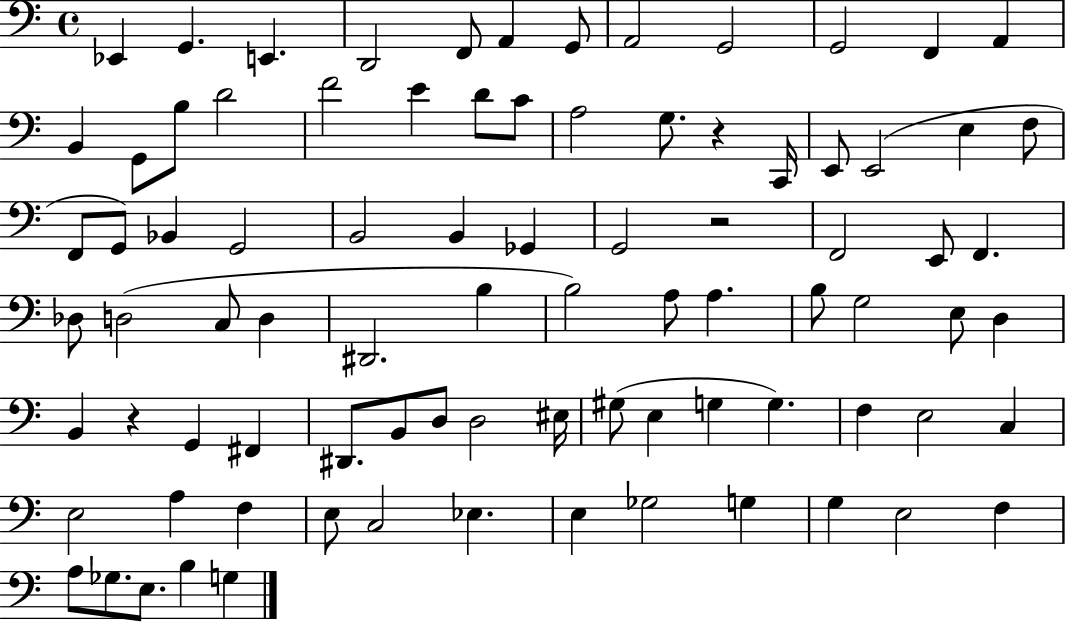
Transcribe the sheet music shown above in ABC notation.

X:1
T:
M:C
L:1/8
K:C clef=bass
_E,,2 G,,3 =E,,3 | D,,4 F,, A,,2 G,, | A,,4 G,,4 | G,,4 F,,2 A,,2 |
B,,2 G,, B, D4 | F4 E2 D C | A,4 G,3/2 z2 C,,/2 | E,, (E,,4 E,2 F, |
F,, G,,) _B,,2 G,,4 | B,,4 B,,2 _G,,2 | G,,4 z4 | F,,4 E,, F,,3 |
_D, (=D,4 C, =D,2 | ^D,,6 B,2 | B,4) A, A,3 | B, G,4 E, D,2 |
B,,2 z2 G,,2 ^F,,2 | ^D,,3/2 B,, =D, =D,4 ^E,/2 | (^G, E,2 =G,2 =G,3) | F,2 E,4 C,2 |
E,4 A,2 F,2 | E, C,4 _E,3 | E,2 _G,4 =G,2 | G,2 E,4 F,2 |
A, _G,3/2 E,3/2 B,2 =G,2 |]